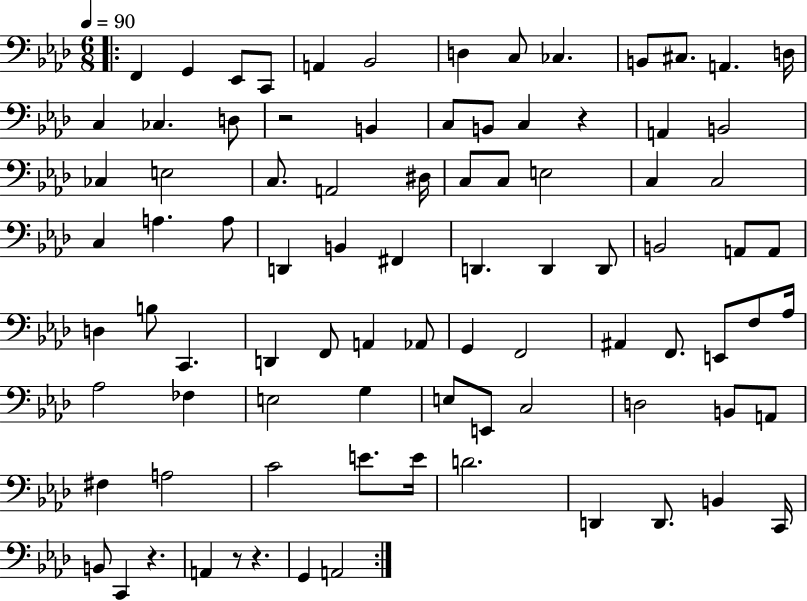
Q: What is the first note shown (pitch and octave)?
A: F2